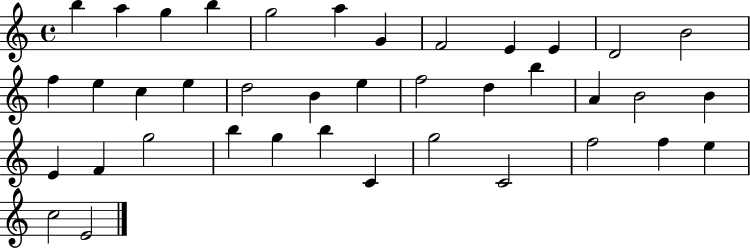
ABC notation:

X:1
T:
M:C
L:1/8
K:C
b2 a2 g2 b2 | g4 a2 G2 | F4 E2 E2 | D4 B4 |
f2 e2 c2 e2 | d4 B2 e2 | f4 d2 b2 | A2 B4 B2 |
E2 F2 g4 | b2 g2 b2 C2 | g4 C4 | f4 f2 e2 |
c4 E4 |]